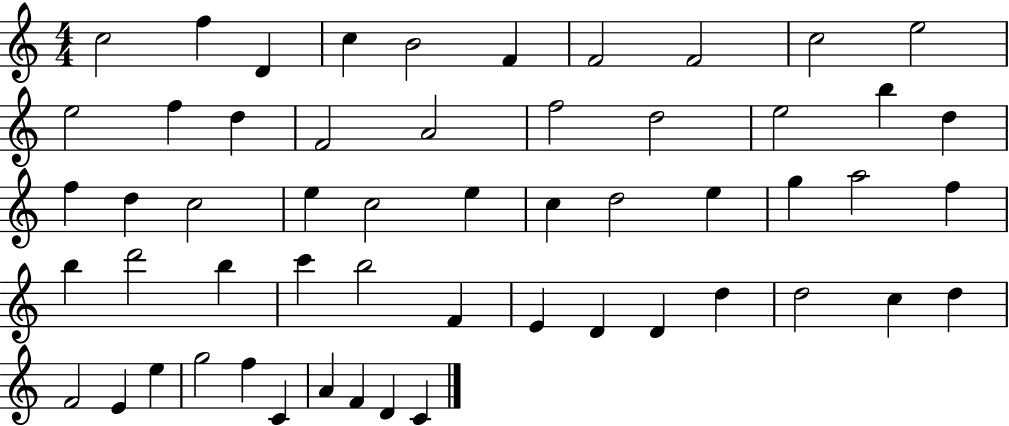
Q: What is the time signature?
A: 4/4